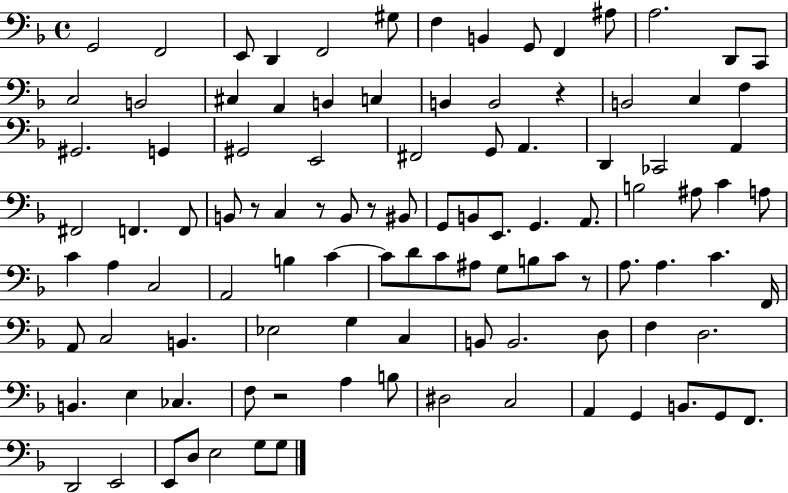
G2/h F2/h E2/e D2/q F2/h G#3/e F3/q B2/q G2/e F2/q A#3/e A3/h. D2/e C2/e C3/h B2/h C#3/q A2/q B2/q C3/q B2/q B2/h R/q B2/h C3/q F3/q G#2/h. G2/q G#2/h E2/h F#2/h G2/e A2/q. D2/q Cb2/h A2/q F#2/h F2/q. F2/e B2/e R/e C3/q R/e B2/e R/e B#2/e G2/e B2/e E2/e. G2/q. A2/e. B3/h A#3/e C4/q A3/e C4/q A3/q C3/h A2/h B3/q C4/q C4/e D4/e C4/e A#3/e G3/e B3/e C4/e R/e A3/e. A3/q. C4/q. F2/s A2/e C3/h B2/q. Eb3/h G3/q C3/q B2/e B2/h. D3/e F3/q D3/h. B2/q. E3/q Cb3/q. F3/e R/h A3/q B3/e D#3/h C3/h A2/q G2/q B2/e. G2/e F2/e. D2/h E2/h E2/e D3/e E3/h G3/e G3/e